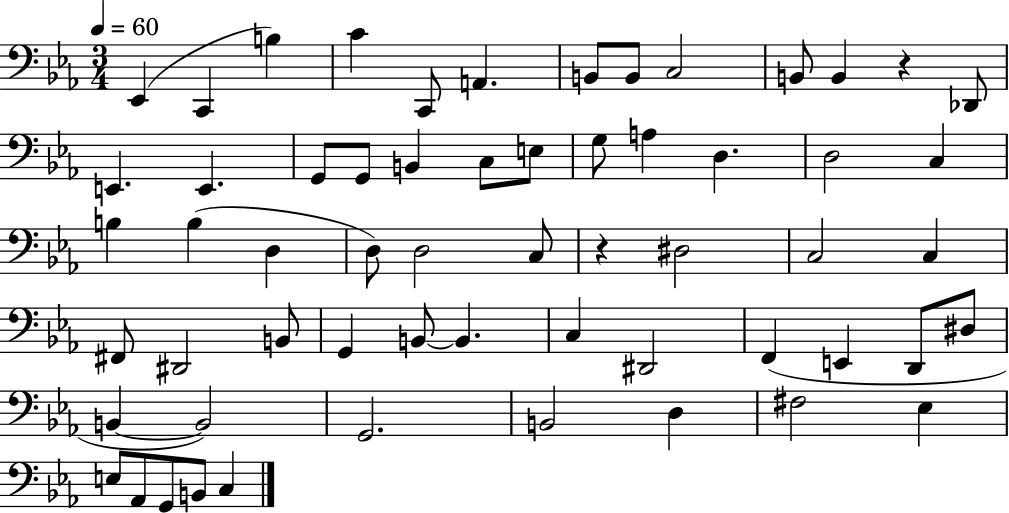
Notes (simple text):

Eb2/q C2/q B3/q C4/q C2/e A2/q. B2/e B2/e C3/h B2/e B2/q R/q Db2/e E2/q. E2/q. G2/e G2/e B2/q C3/e E3/e G3/e A3/q D3/q. D3/h C3/q B3/q B3/q D3/q D3/e D3/h C3/e R/q D#3/h C3/h C3/q F#2/e D#2/h B2/e G2/q B2/e B2/q. C3/q D#2/h F2/q E2/q D2/e D#3/e B2/q B2/h G2/h. B2/h D3/q F#3/h Eb3/q E3/e Ab2/e G2/e B2/e C3/q